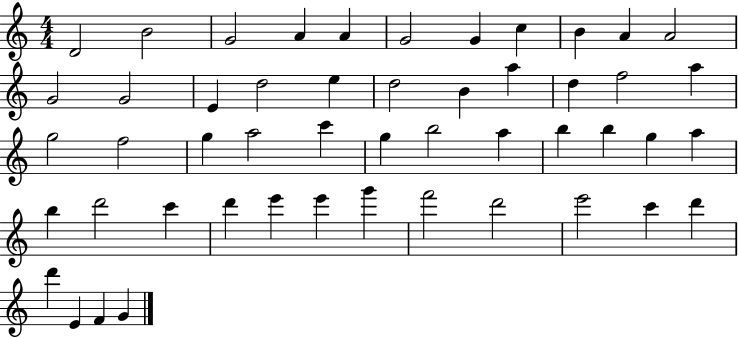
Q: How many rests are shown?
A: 0